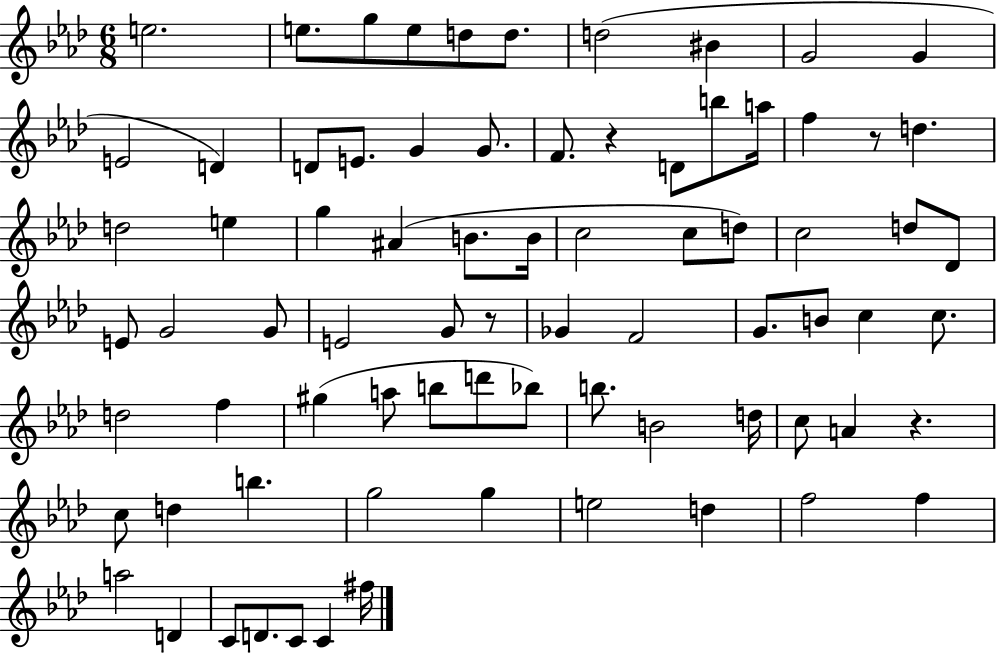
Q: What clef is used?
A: treble